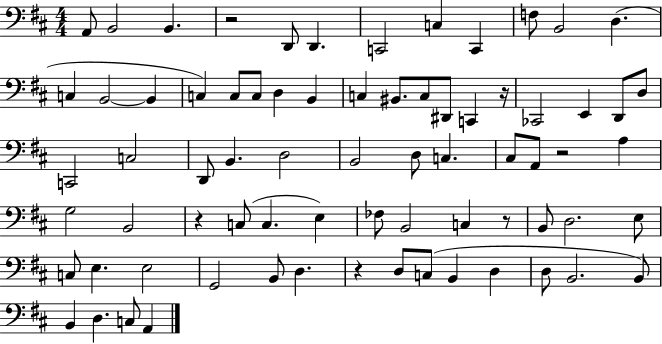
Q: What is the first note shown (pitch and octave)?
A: A2